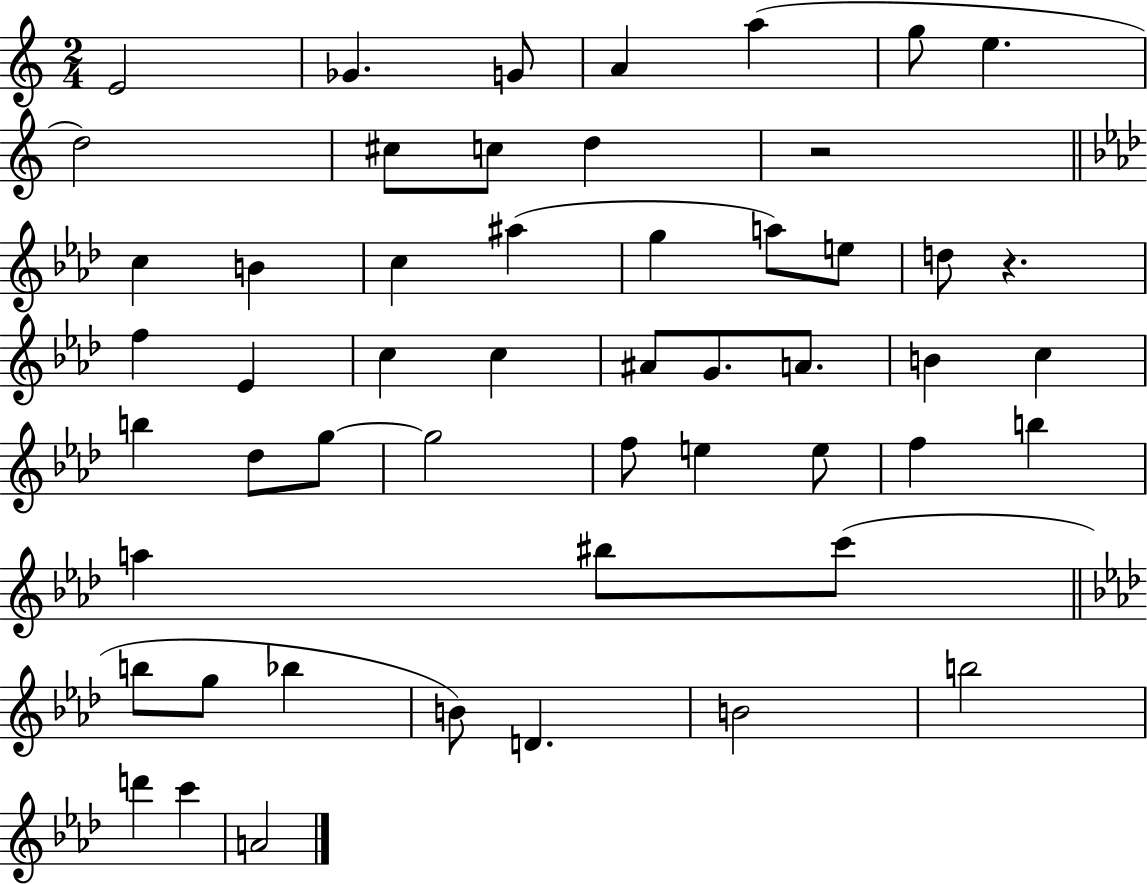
{
  \clef treble
  \numericTimeSignature
  \time 2/4
  \key c \major
  e'2 | ges'4. g'8 | a'4 a''4( | g''8 e''4. | \break d''2) | cis''8 c''8 d''4 | r2 | \bar "||" \break \key aes \major c''4 b'4 | c''4 ais''4( | g''4 a''8) e''8 | d''8 r4. | \break f''4 ees'4 | c''4 c''4 | ais'8 g'8. a'8. | b'4 c''4 | \break b''4 des''8 g''8~ | g''2 | f''8 e''4 e''8 | f''4 b''4 | \break a''4 bis''8 c'''8( | \bar "||" \break \key aes \major b''8 g''8 bes''4 | b'8) d'4. | b'2 | b''2 | \break d'''4 c'''4 | a'2 | \bar "|."
}